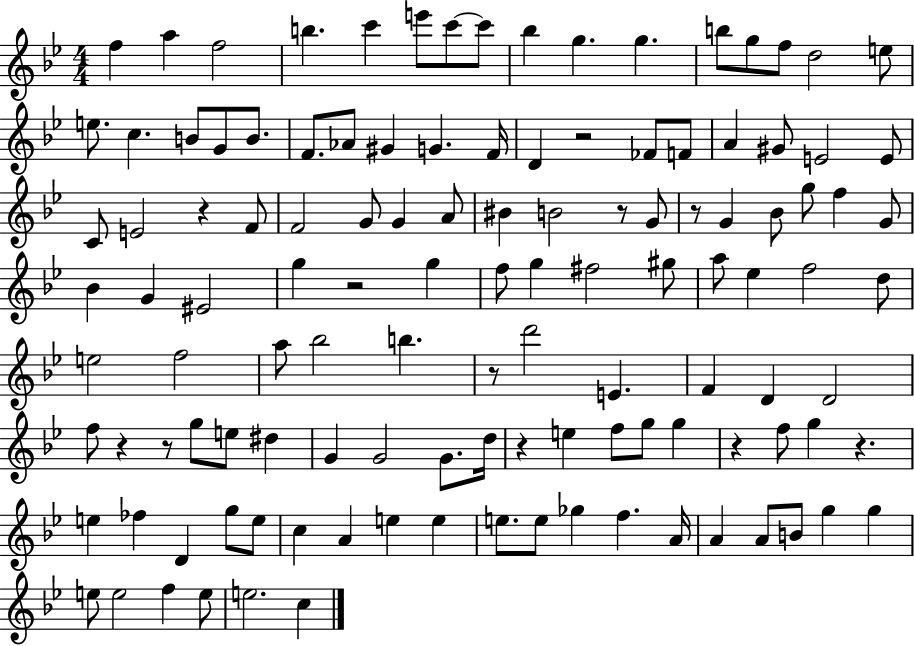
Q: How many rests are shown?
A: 11